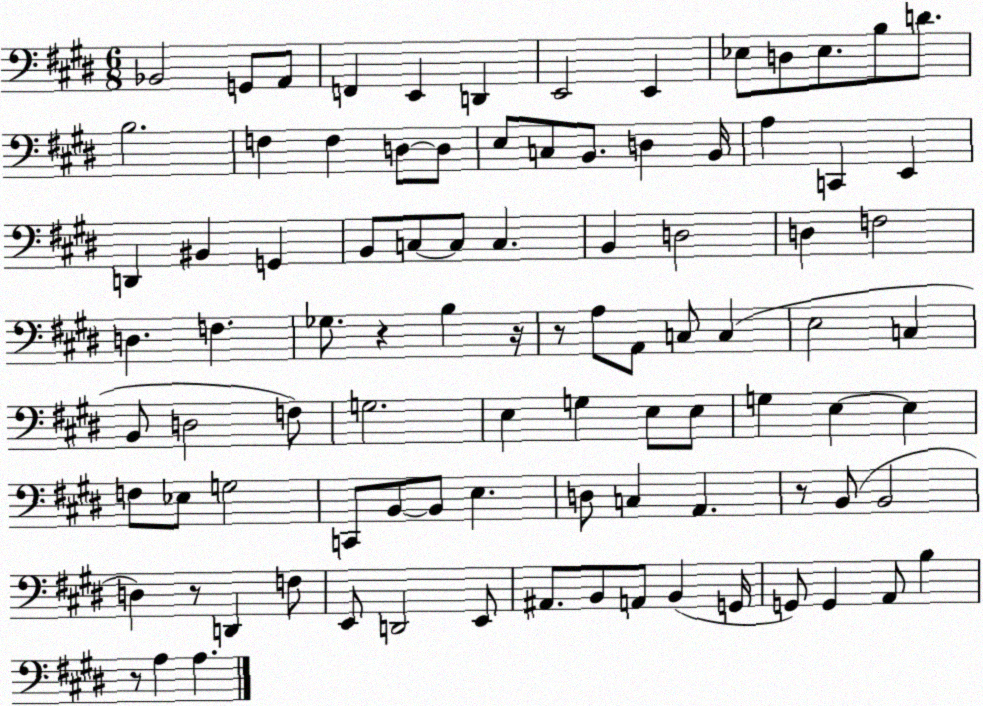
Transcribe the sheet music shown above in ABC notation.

X:1
T:
M:6/8
L:1/8
K:E clef=bass
_B,,4 =G,, A,, | =F,,2 E,,2 =D,,2 | E,,4 E,,2 | _E, =D, _E,3/2 B, =D3/2 |
B,6 | =F,2 =F,2 =D,- =D, | E, =C, B,,3/2 =D,2 B,,/2 | A,2 =C,,2 E,,2 |
=D,,2 ^B,,2 =G,,2 | B,, =C,- =C, =C,3 | B,,2 =D,4 | =D,2 =F,4 |
=D,3 =F,3 | _G,3/2 z2 B,2 z/2 | z A, A,, =C, (=C,2 | E,4 =C,2 |
B,, =D,4 =F,) | =G,6 | E,2 =G,2 E, E, | =G,2 E,2- E,2 |
=F, _E, =G,4 | =C,, B,,- B,, E,3 | =D, =C,2 A,,3 | z (B,, B,,4 |
=D,2) z =D,,2 =F, | E,, =D,,4 E,, | ^A,,3/2 B,, =A,, (B,,2 =G,,/2 | =G,,) =G,,2 A,, B,2 |
z A,2 A,3 |]